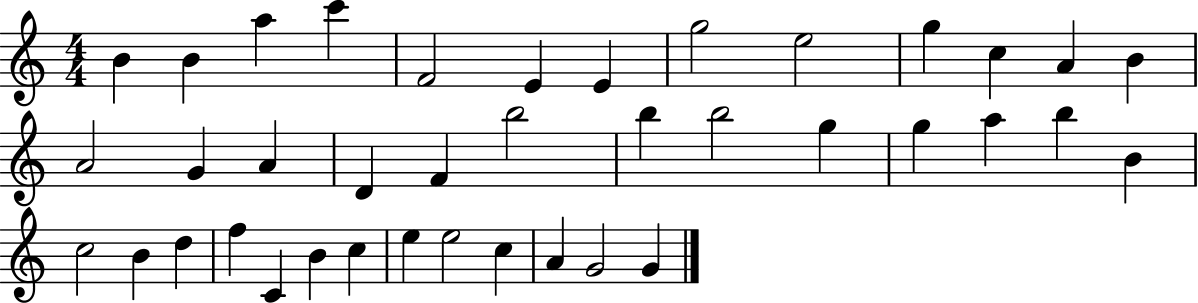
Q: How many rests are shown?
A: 0